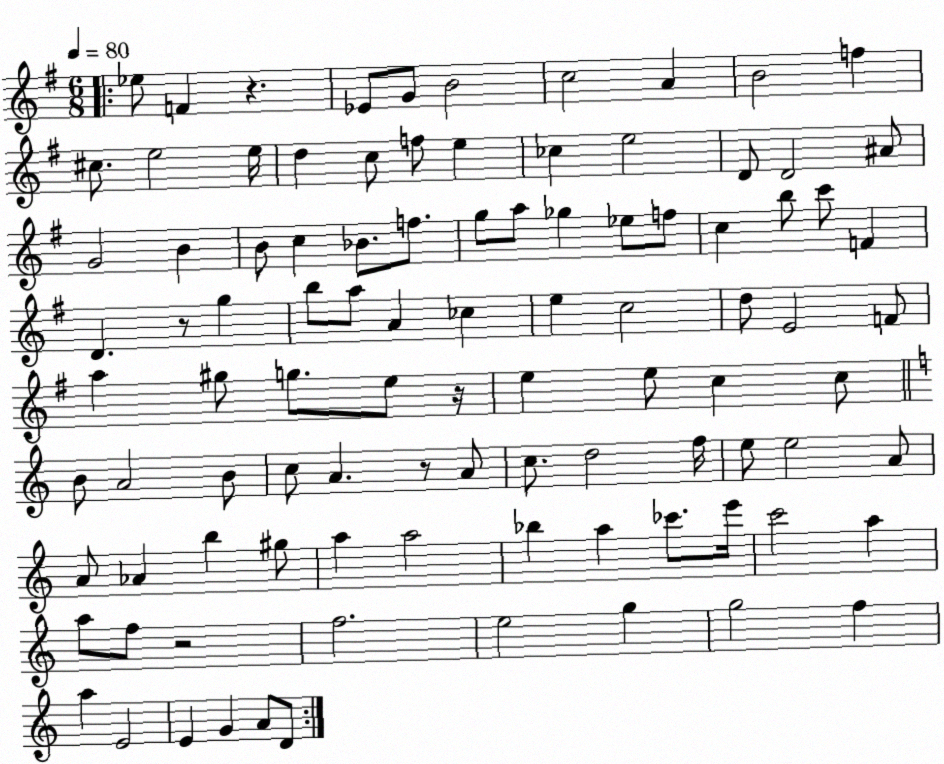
X:1
T:
M:6/8
L:1/8
Q:1/4=80
K:G
|: _e =F2 z3 | _E G B4 | c4 A2 | B4 =f2 |
^c3/2 e4 e/2 | d2 c =f e2 | _c2 e4 | D D4 ^A |
G4 B2 | B c2 _B3/2 =f3/2 | g a _g2 _e =f | c2 b c' =F2 |
D3 z g2 | b a A2 _c2 | e2 c4 | d E4 =F |
a2 ^g =g3/2 e z/2 | e2 e c2 c ||
K:Am
B A4 B | c A3 z A | c3/2 d4 f/2 | e e4 A |
A _A2 b2 ^g | a2 a4 | _b2 a2 _c'3/2 e'/2 | c'4 a2 |
a f z4 | f6 | e4 g2 | g4 f2 |
a2 E4 | E2 G2 A D :|